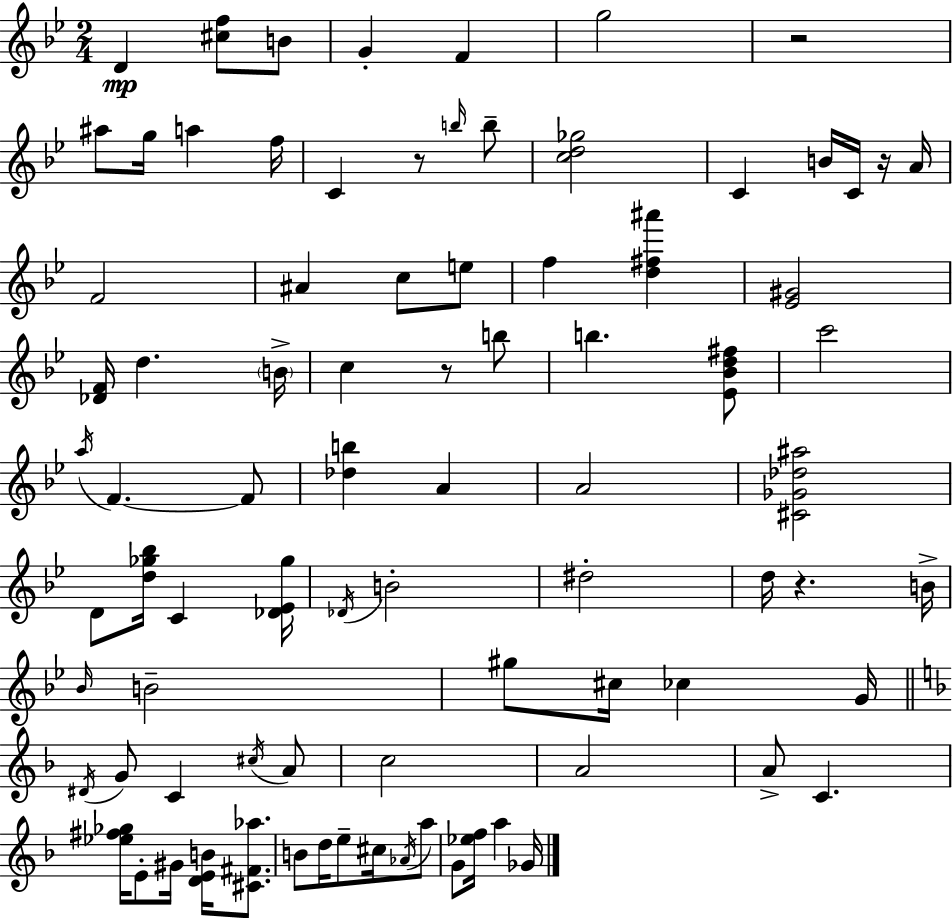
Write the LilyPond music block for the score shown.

{
  \clef treble
  \numericTimeSignature
  \time 2/4
  \key bes \major
  d'4\mp <cis'' f''>8 b'8 | g'4-. f'4 | g''2 | r2 | \break ais''8 g''16 a''4 f''16 | c'4 r8 \grace { b''16 } b''8-- | <c'' d'' ges''>2 | c'4 b'16 c'16 r16 a'16 | \break f'2 | ais'4 c''8 e''8 | f''4 <d'' fis'' ais'''>4 | <ees' gis'>2 | \break <des' f'>16 d''4. \parenthesize b'16-> | c''4 r8 b''8 | b''4. <ees' bes' d'' fis''>8 | c'''2 | \break \acciaccatura { a''16 } f'4.~ f'8 | <des'' b''>4 a'4 | a'2 | <cis' ges' des'' ais''>2 | \break d'8 <d'' ges'' bes''>16 c'4 <des' ees' ges''>16 | \acciaccatura { des'16 } b'2-. | dis''2-. | d''16 r4. b'16-> | \break \grace { bes'16 } b'2-- | gis''8 cis''16 ces''4 g'16 | \bar "||" \break \key f \major \acciaccatura { dis'16 } g'8 c'4 \acciaccatura { cis''16 } a'8 | c''2 | a'2 | a'8-> c'4. | \break <ees'' fis'' ges''>16 e'8-. gis'16 <d' e' b'>16 <cis' fis' aes''>8. | b'8 d''16 e''8-- cis''16 \acciaccatura { aes'16 } a''8 | g'8 <ees'' f''>16 a''4 ges'16 | \bar "|."
}